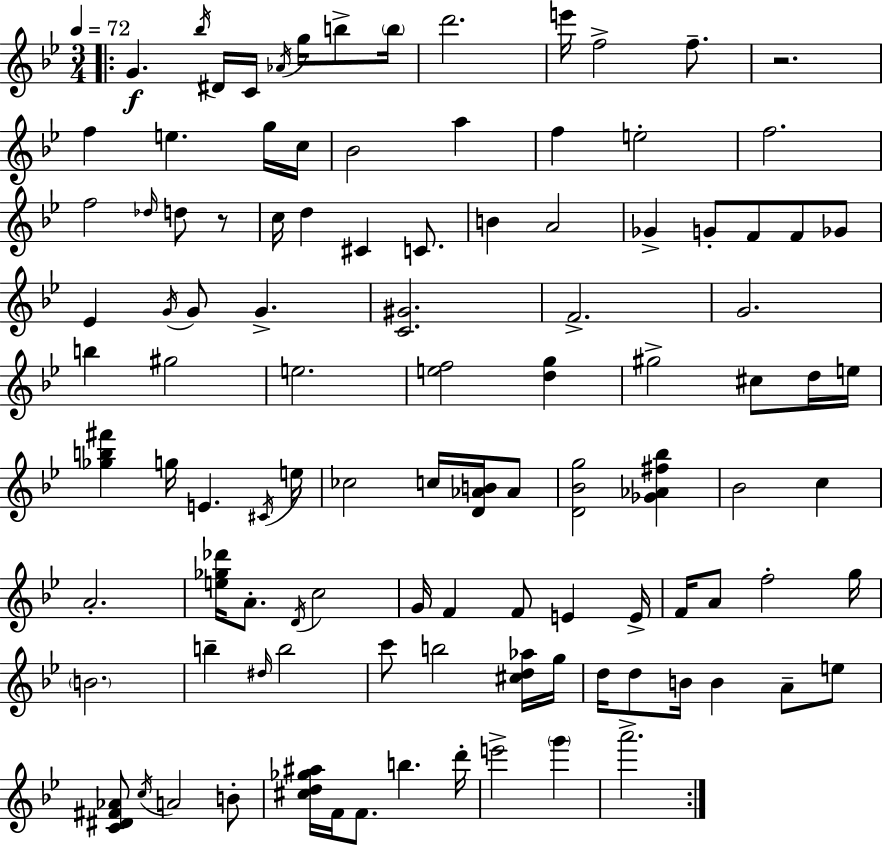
X:1
T:
M:3/4
L:1/8
Q:1/4=72
K:Bb
|: !f!G3 {/b/2} ^D/2 C/2 {/_A/2} g/2 !accent!=b =b/2 | d'6 | =e'/2 !accent!f4 !tenuto!f3/2 | z6 |
f2 =e3 g/2 c/2 | B4 a2 | f2 .=e4 | f6 |
f4 {_d/2} =d z | c/2 d2 ^C2 =C3/2 | =B2 A4 | !accent!_G2 .=G F F _G |
E2 {/G/2} G !accent!G3 | [C^G]6 | !accent!F6 | G6 |
=b2 ^g4 | =e6 | [=ef]4 [dg]2 | !accent!^g4 ^c d/2 =e/2 |
[_g=b^f']2 =g/2 =E3 {/^C/2} =e/2 | _c4 =c/2 [D_A=B]/2 _A | [DBg]4 [_G_A^fb]2 | B4 c2 |
.A6 | [=e_g_d']/2 .A3/2 {/=D/2} c4 | G/2 F2 F =E2 !accent!=E/2 | F/2 A .f4 g/2 |
=B6 | !tenuto!=b2 {^d/2} =b4 | c' =b4 [^cd_a]/2 g/2 | d/2 d =B/2 =B2 !tenuto!A =e |
[C^D^F_A] {/c/2} =A4 .=B | [^cd_g^a]/2 F/2 F3/2 =b3 .d'/2 | !accent!=e'4 g'2 | !accent!a'6 :|